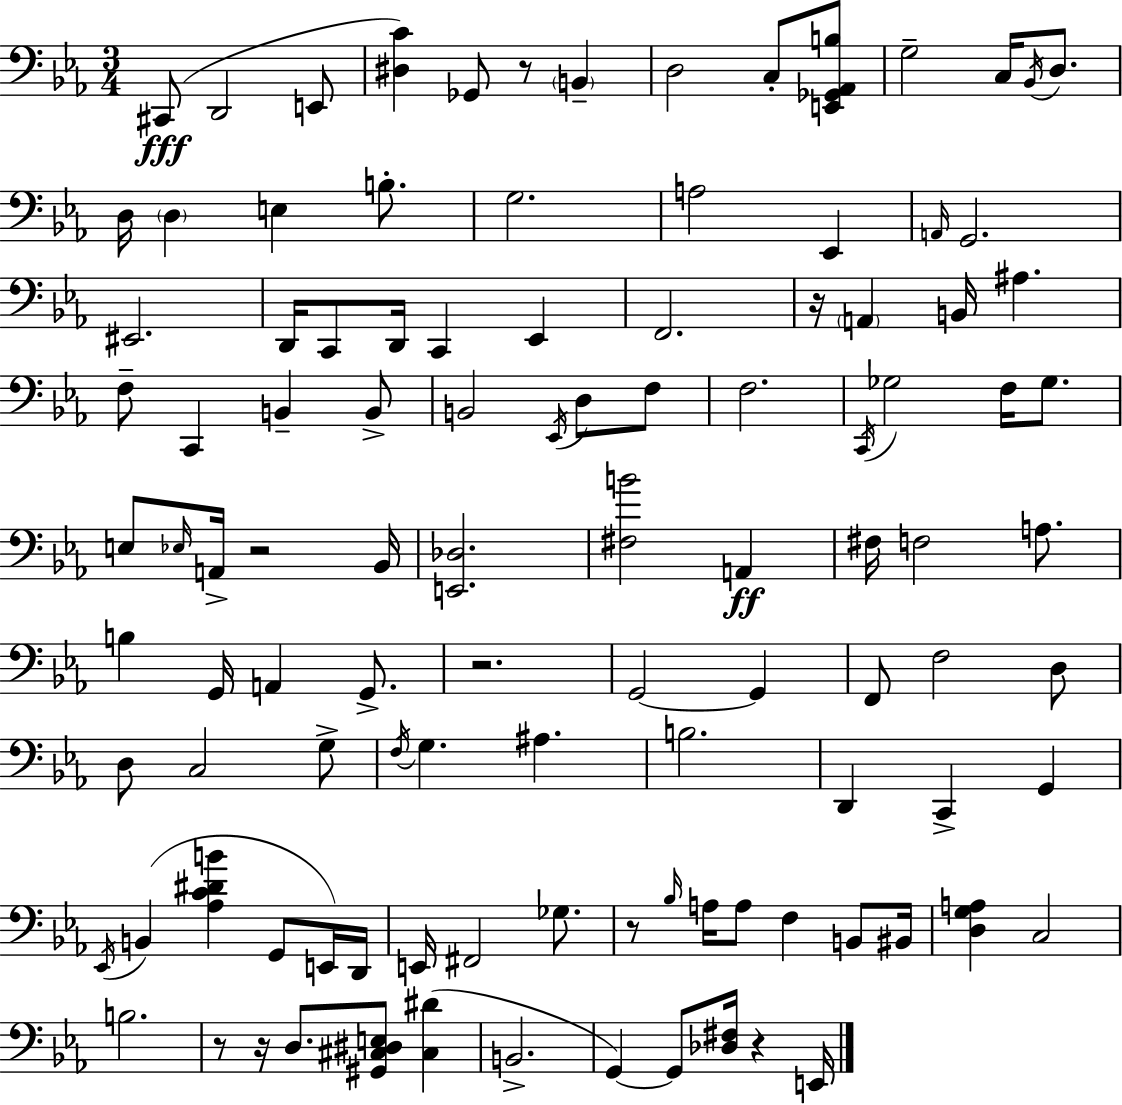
{
  \clef bass
  \numericTimeSignature
  \time 3/4
  \key ees \major
  cis,8(\fff d,2 e,8 | <dis c'>4) ges,8 r8 \parenthesize b,4-- | d2 c8-. <e, ges, aes, b>8 | g2-- c16 \acciaccatura { bes,16 } d8. | \break d16 \parenthesize d4 e4 b8.-. | g2. | a2 ees,4 | \grace { a,16 } g,2. | \break eis,2. | d,16 c,8 d,16 c,4 ees,4 | f,2. | r16 \parenthesize a,4 b,16 ais4. | \break f8-- c,4 b,4-- b,8-> | b,2 \acciaccatura { ees,16 } d8 f8 | f2. | \acciaccatura { c,16 } ges2 f16 ges8. | \break e8 \grace { ees16 } a,16-> r2 bes,16 | <e, des>2. | <fis b'>2 a,4\ff | fis16 f2 a8. | \break b4 g,16 a,4 g,8.-> | r2. | g,2~ g,4 | f,8 f2 d8 | \break d8 c2 g8-> | \acciaccatura { f16 } g4. ais4. | b2. | d,4 c,4-> g,4 | \break \acciaccatura { ees,16 }( b,4 <aes c' dis' b'>4 g,8 e,16) d,16 | e,16 fis,2 ges8. | r8 \grace { bes16 } a16 a8 f4 b,8 bis,16 | <d g a>4 c2 | \break b2. | r8 r16 d8. <gis, cis dis e>8 <cis dis'>4( | b,2.-> | g,4~) g,8 <des fis>16 r4 e,16 | \break \bar "|."
}